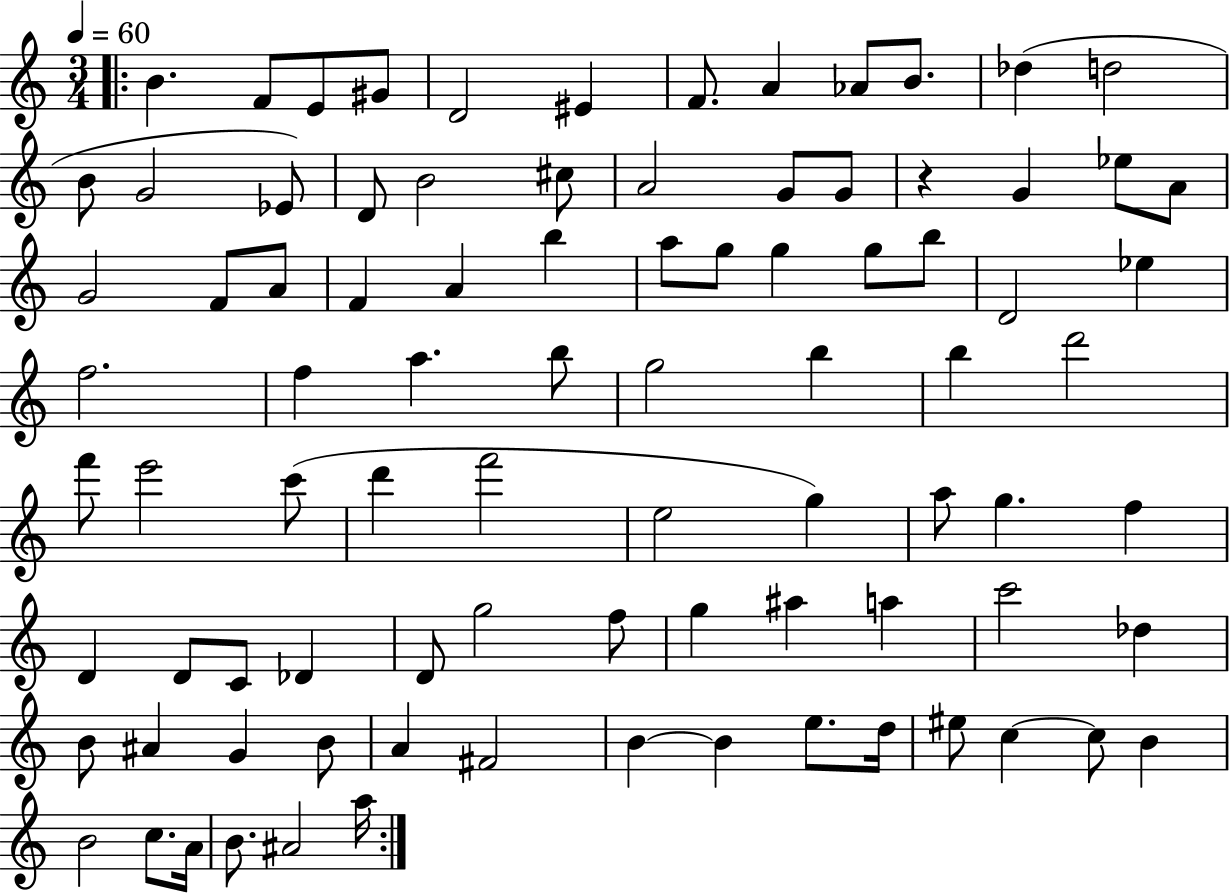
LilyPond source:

{
  \clef treble
  \numericTimeSignature
  \time 3/4
  \key c \major
  \tempo 4 = 60
  \repeat volta 2 { \bar ".|:" b'4. f'8 e'8 gis'8 | d'2 eis'4 | f'8. a'4 aes'8 b'8. | des''4( d''2 | \break b'8 g'2 ees'8) | d'8 b'2 cis''8 | a'2 g'8 g'8 | r4 g'4 ees''8 a'8 | \break g'2 f'8 a'8 | f'4 a'4 b''4 | a''8 g''8 g''4 g''8 b''8 | d'2 ees''4 | \break f''2. | f''4 a''4. b''8 | g''2 b''4 | b''4 d'''2 | \break f'''8 e'''2 c'''8( | d'''4 f'''2 | e''2 g''4) | a''8 g''4. f''4 | \break d'4 d'8 c'8 des'4 | d'8 g''2 f''8 | g''4 ais''4 a''4 | c'''2 des''4 | \break b'8 ais'4 g'4 b'8 | a'4 fis'2 | b'4~ b'4 e''8. d''16 | eis''8 c''4~ c''8 b'4 | \break b'2 c''8. a'16 | b'8. ais'2 a''16 | }
}